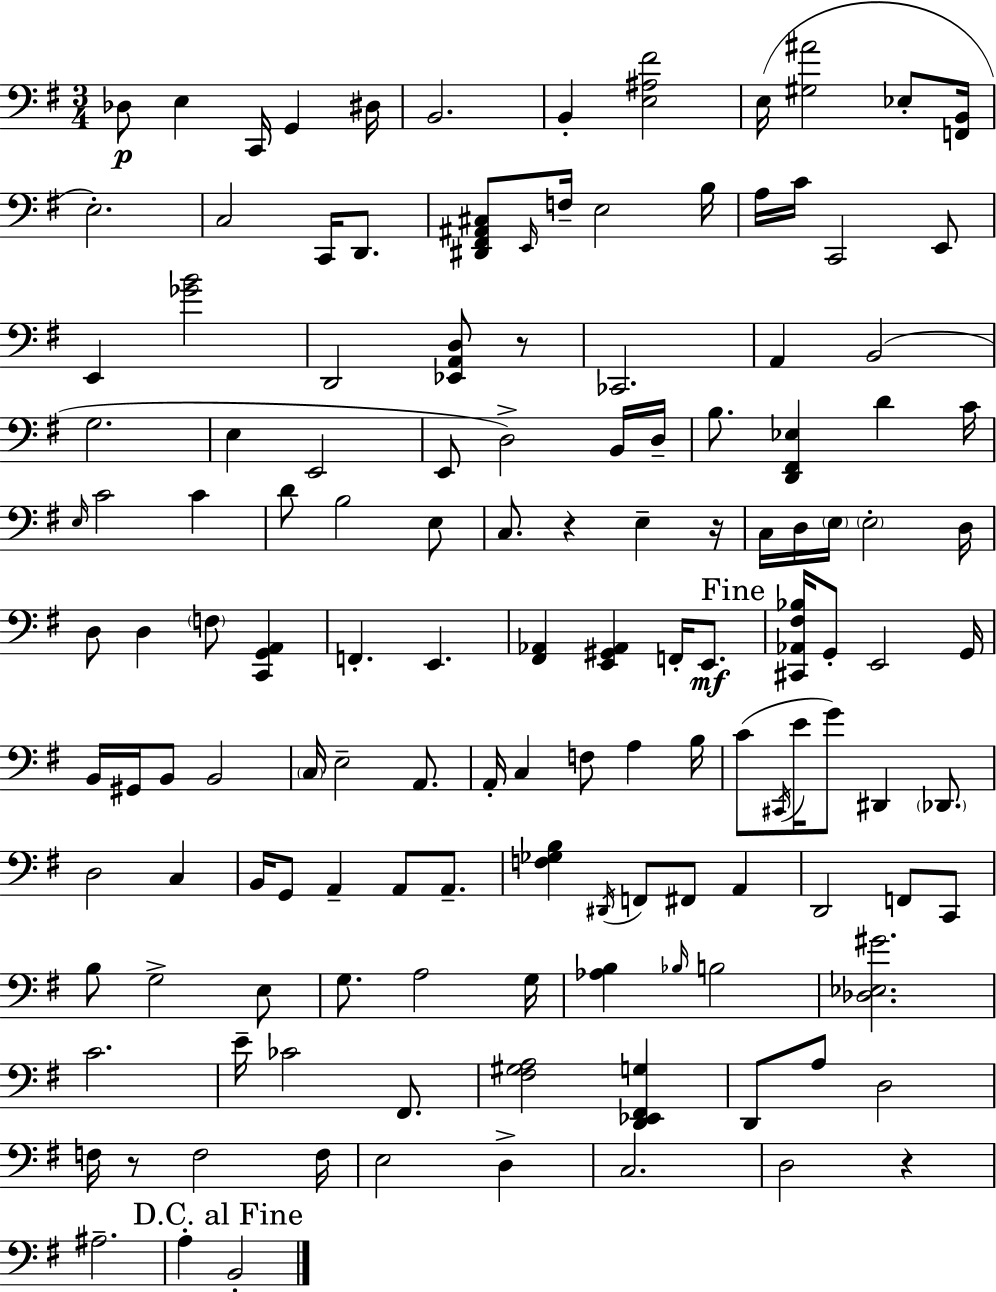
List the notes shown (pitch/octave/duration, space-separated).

Db3/e E3/q C2/s G2/q D#3/s B2/h. B2/q [E3,A#3,F#4]/h E3/s [G#3,A#4]/h Eb3/e [F2,B2]/s E3/h. C3/h C2/s D2/e. [D#2,F#2,A#2,C#3]/e {E2/s} F3/s E3/h B3/s A3/s C4/s C2/h E2/e E2/q [Gb4,B4]/h D2/h [Eb2,A2,D3]/e R/e Cb2/h. A2/q B2/h G3/h. E3/q E2/h E2/e D3/h B2/s D3/s B3/e. [D2,F#2,Eb3]/q D4/q C4/s {E3/s} C4/h C4/q D4/e B3/h E3/e C3/e. R/q E3/q R/s C3/s D3/s E3/s E3/h D3/s D3/e D3/q F3/e [C2,G2,A2]/q F2/q. E2/q. [F#2,Ab2]/q [E2,G#2,Ab2]/q F2/s E2/e. [C#2,Ab2,F#3,Bb3]/s G2/e E2/h G2/s B2/s G#2/s B2/e B2/h C3/s E3/h A2/e. A2/s C3/q F3/e A3/q B3/s C4/e {C#2/s} E4/s G4/e D#2/q Db2/e. D3/h C3/q B2/s G2/e A2/q A2/e A2/e. [F3,Gb3,B3]/q {D#2/s} F2/e F#2/e A2/q D2/h F2/e C2/e B3/e G3/h E3/e G3/e. A3/h G3/s [Ab3,B3]/q {Bb3/s} B3/h [Db3,Eb3,G#4]/h. C4/h. E4/s Cb4/h F#2/e. [F#3,G#3,A3]/h [D2,Eb2,F#2,G3]/q D2/e A3/e D3/h F3/s R/e F3/h F3/s E3/h D3/q C3/h. D3/h R/q A#3/h. A3/q B2/h